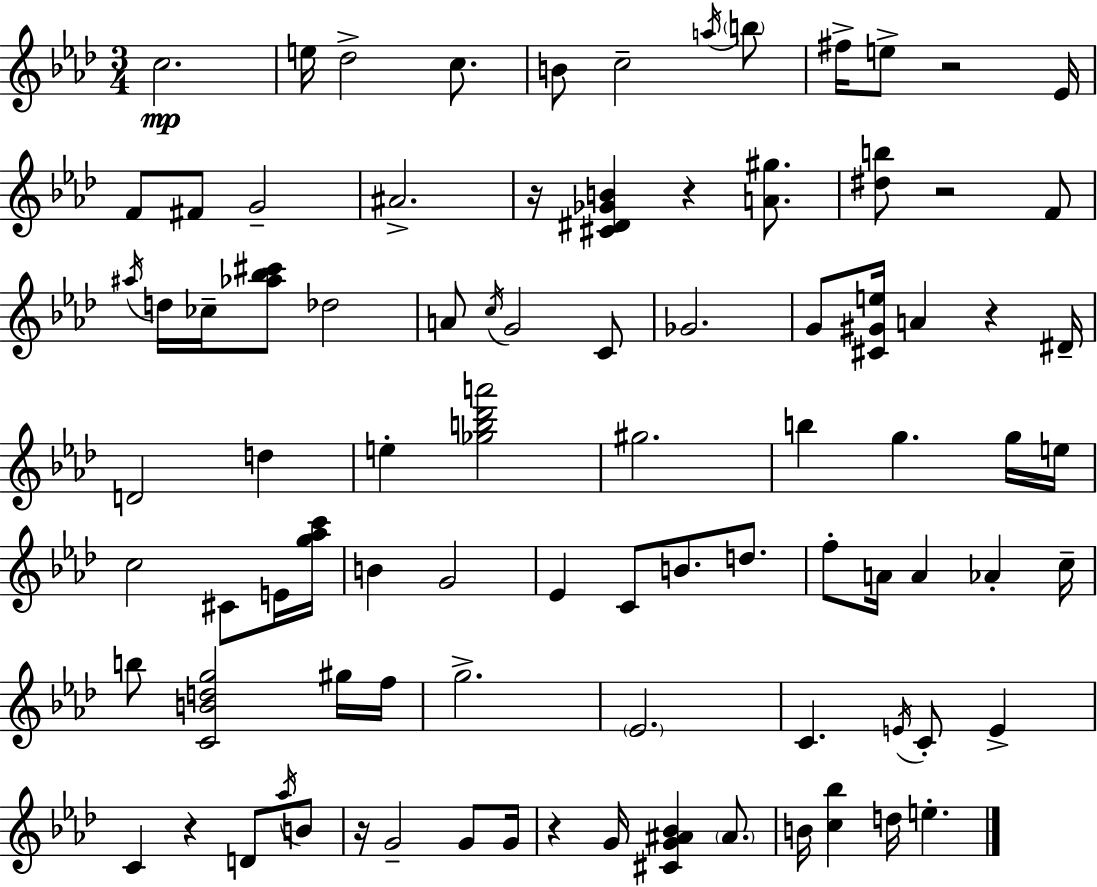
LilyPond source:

{
  \clef treble
  \numericTimeSignature
  \time 3/4
  \key f \minor
  c''2.\mp | e''16 des''2-> c''8. | b'8 c''2-- \acciaccatura { a''16 } \parenthesize b''8 | fis''16-> e''8-> r2 ees'16 | \break f'8 fis'8 g'2-- | ais'2.-> | r16 <cis' dis' ges' b'>4 r4 <a' gis''>8. | <dis'' b''>8 r2 f'8 | \break \acciaccatura { ais''16 } d''16 ces''16-- <aes'' bes'' cis'''>8 des''2 | a'8 \acciaccatura { c''16 } g'2 c'8 | ges'2. | g'8 <cis' gis' e''>16 a'4 r4 dis'16-- | \break d'2 d''4 | e''4-. <ges'' b'' des''' a'''>2 | gis''2. | b''4 g''4. g''16 e''16 | \break c''2 cis'8 e'16 <g'' aes'' c'''>16 | b'4 g'2 | ees'4 c'8 b'8. d''8. | f''8-. a'16 a'4 aes'4-. c''16-- | \break b''8 <c' b' d'' g''>2 gis''16 f''16 | g''2.-> | \parenthesize ees'2. | c'4. \acciaccatura { e'16 } c'8-. e'4-> | \break c'4 r4 d'8 \acciaccatura { aes''16 } b'8 | r16 g'2-- g'8 g'16 | r4 g'16 <cis' g' ais' bes'>4 \parenthesize ais'8. | b'16 <c'' bes''>4 d''16 e''4.-. | \break \bar "|."
}